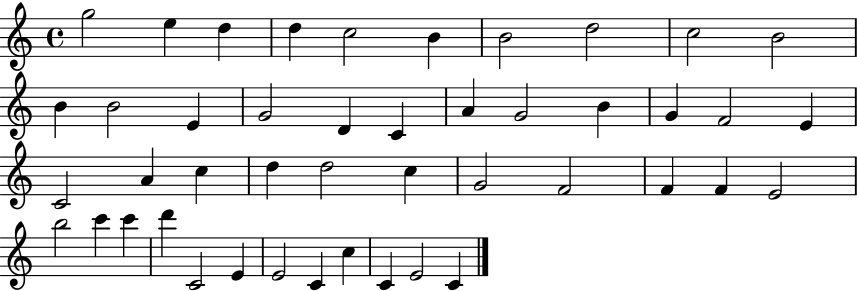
G5/h E5/q D5/q D5/q C5/h B4/q B4/h D5/h C5/h B4/h B4/q B4/h E4/q G4/h D4/q C4/q A4/q G4/h B4/q G4/q F4/h E4/q C4/h A4/q C5/q D5/q D5/h C5/q G4/h F4/h F4/q F4/q E4/h B5/h C6/q C6/q D6/q C4/h E4/q E4/h C4/q C5/q C4/q E4/h C4/q